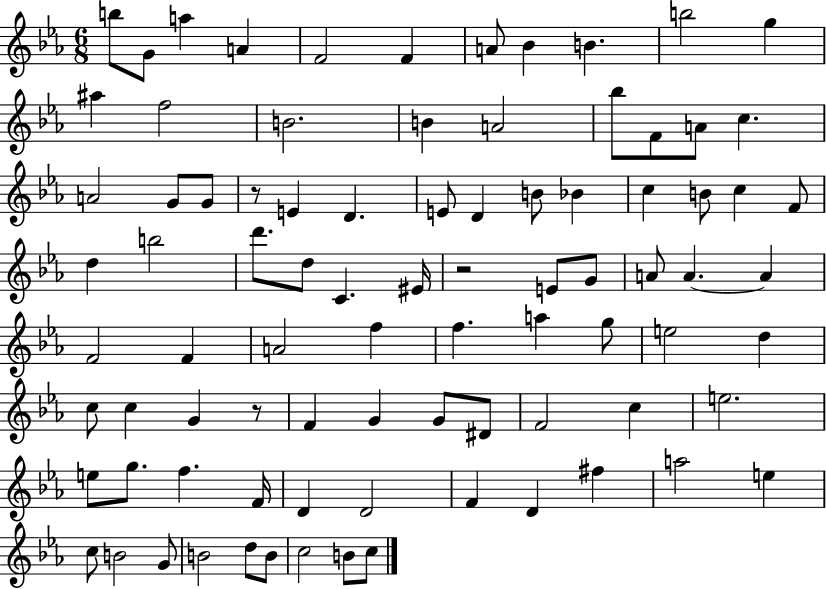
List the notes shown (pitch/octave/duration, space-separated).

B5/e G4/e A5/q A4/q F4/h F4/q A4/e Bb4/q B4/q. B5/h G5/q A#5/q F5/h B4/h. B4/q A4/h Bb5/e F4/e A4/e C5/q. A4/h G4/e G4/e R/e E4/q D4/q. E4/e D4/q B4/e Bb4/q C5/q B4/e C5/q F4/e D5/q B5/h D6/e. D5/e C4/q. E#4/s R/h E4/e G4/e A4/e A4/q. A4/q F4/h F4/q A4/h F5/q F5/q. A5/q G5/e E5/h D5/q C5/e C5/q G4/q R/e F4/q G4/q G4/e D#4/e F4/h C5/q E5/h. E5/e G5/e. F5/q. F4/s D4/q D4/h F4/q D4/q F#5/q A5/h E5/q C5/e B4/h G4/e B4/h D5/e B4/e C5/h B4/e C5/e